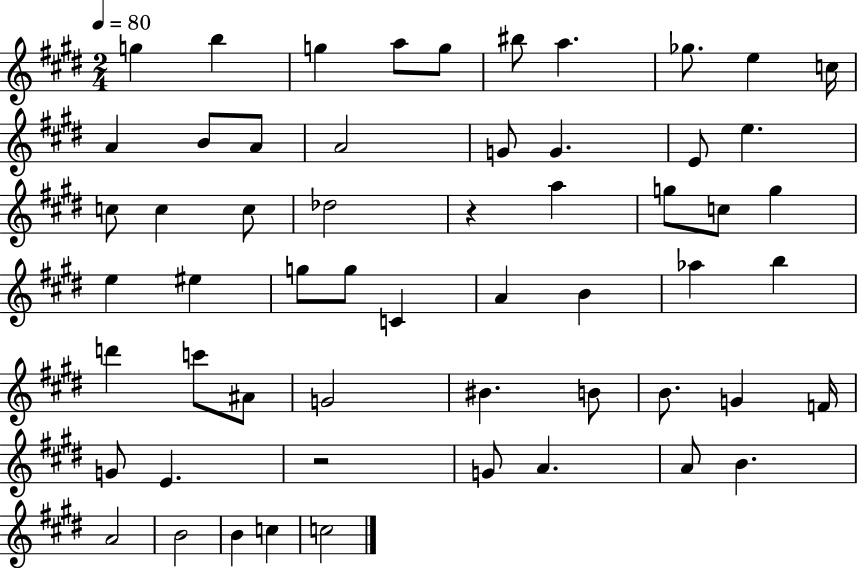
X:1
T:
M:2/4
L:1/8
Q:1/4=80
K:E
=g2 b2 | =g2 a =g | ^b a3 | _g3/2 e2 =c/2 |
A2 B A | A4 | =G =G3 | E e3 |
=c =c2 =c | _d4 | z2 a2 | =g =c =g2 |
e2 ^e2 | =g =g =C2 | A2 B2 | _a2 b2 |
=d'2 =c' ^A | =G4 | ^B3 =B | B3/2 =G2 =F/2 |
=G E3 | z4 | =G A3 | A B3 |
A4 | B4 | B2 =c2 | =c4 |]